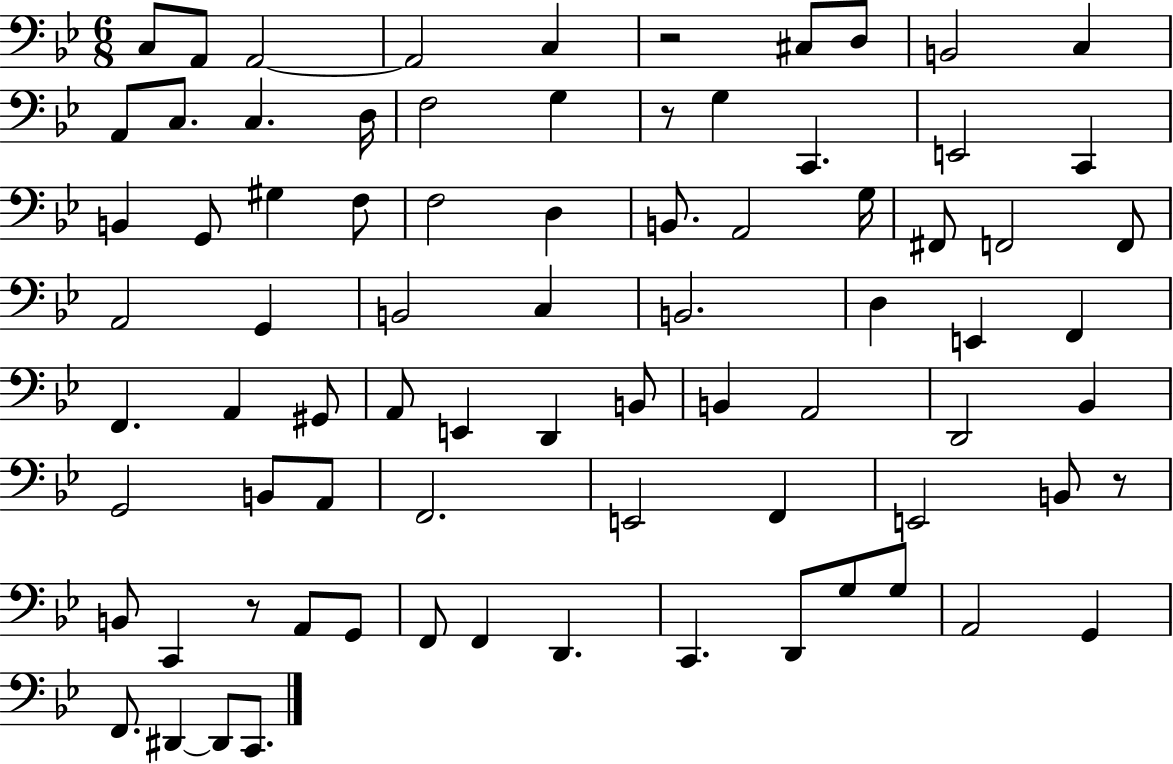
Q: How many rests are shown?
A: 4